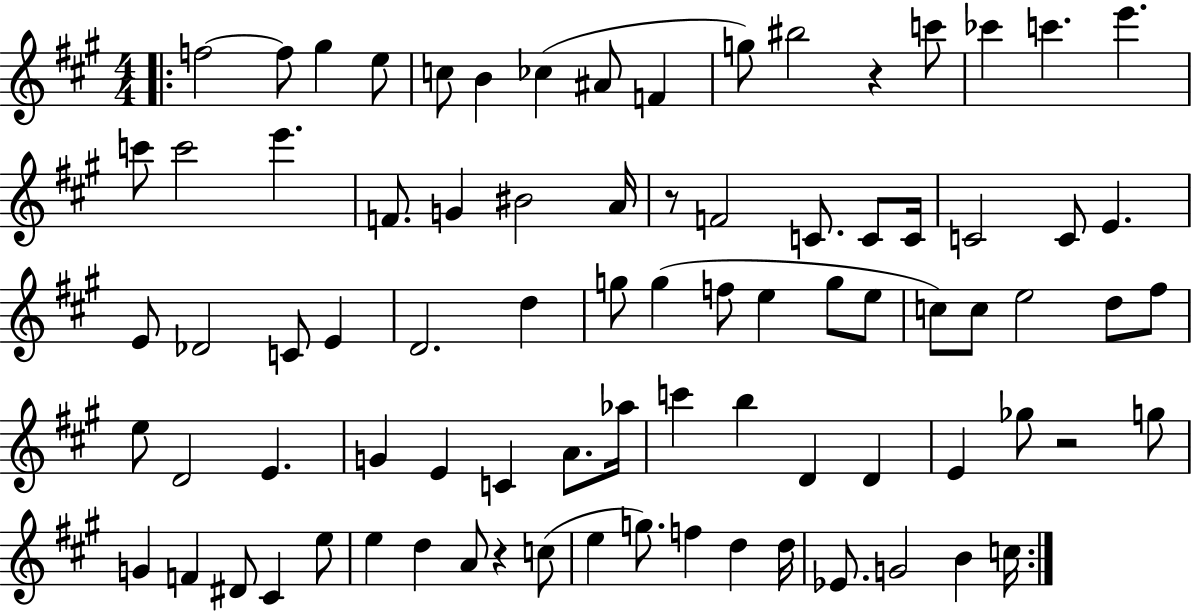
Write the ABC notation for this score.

X:1
T:
M:4/4
L:1/8
K:A
|: =f4- =f g2 e | =c B2 (_c2 ^A =F2 | =g) ^b4 z2 =c' | _c'2 =c'3 e'3 |
=c' =c'4 e'3 | =F3/2 =G2 ^B4 A/2 | z =F4 =C3/2 =C =C/2 | =C4 =C E3 |
E _D4 =C E2 | D6 d2 | =g (=g2 =f e2 =g e | =c) =c e4 d f |
e D4 E3 | =G2 E2 =C2 A3/2 _a/2 | =c'2 b2 D2 D2 | E2 _g z4 =g |
=G2 =F2 ^D C2 e | e2 d2 A z2 (=c | e2 =g3/2) =f2 d2 d/2 | _E3/2 =G4 B2 =c/2 :|